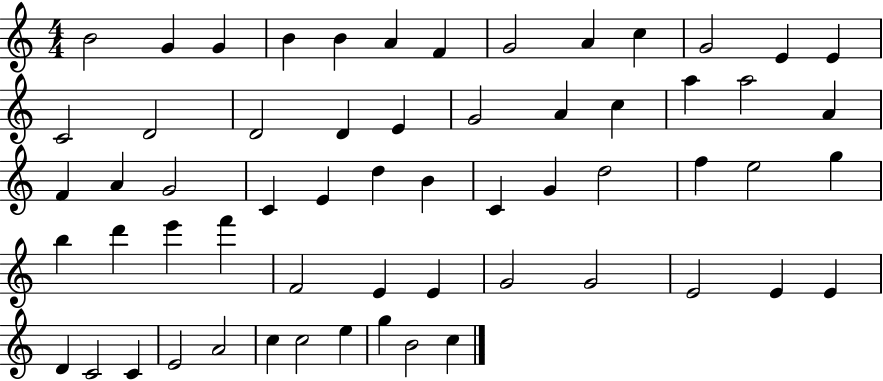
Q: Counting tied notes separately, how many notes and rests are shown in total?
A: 60